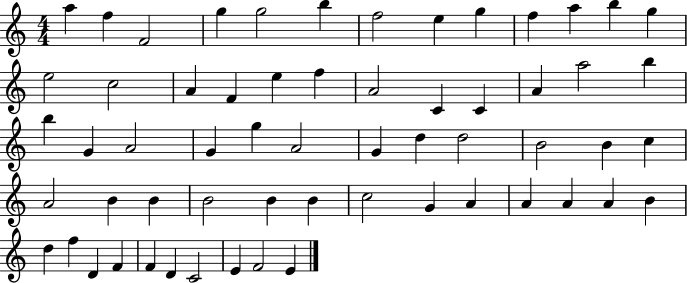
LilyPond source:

{
  \clef treble
  \numericTimeSignature
  \time 4/4
  \key c \major
  a''4 f''4 f'2 | g''4 g''2 b''4 | f''2 e''4 g''4 | f''4 a''4 b''4 g''4 | \break e''2 c''2 | a'4 f'4 e''4 f''4 | a'2 c'4 c'4 | a'4 a''2 b''4 | \break b''4 g'4 a'2 | g'4 g''4 a'2 | g'4 d''4 d''2 | b'2 b'4 c''4 | \break a'2 b'4 b'4 | b'2 b'4 b'4 | c''2 g'4 a'4 | a'4 a'4 a'4 b'4 | \break d''4 f''4 d'4 f'4 | f'4 d'4 c'2 | e'4 f'2 e'4 | \bar "|."
}